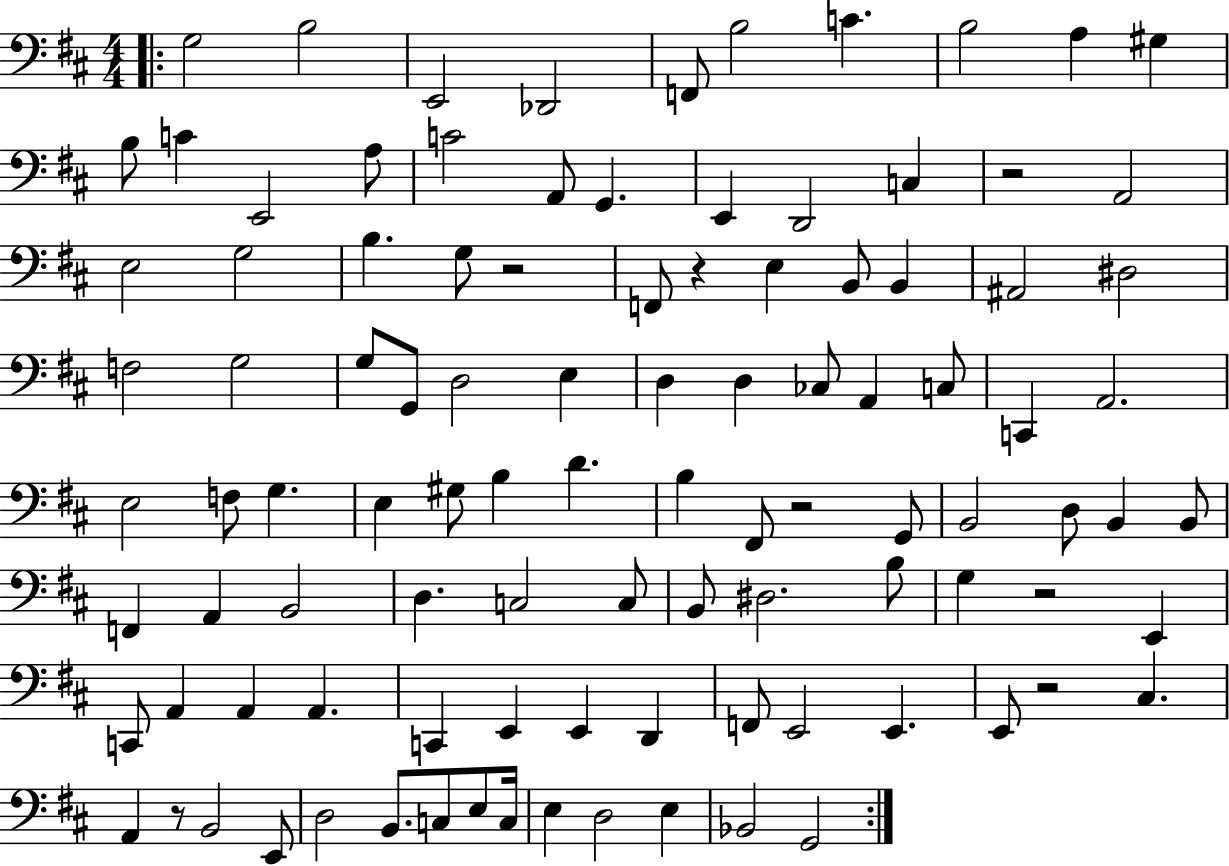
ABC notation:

X:1
T:
M:4/4
L:1/8
K:D clef=bass
|: G,4 B,4 | E,,4 _D,,4 | =F,, B,4 =C3 | B,4 A,2 ^G,2 |
B, =C2 E,,4 A, | =C4 A,, G,,3 | E,,2 D,,4 =C,2 | z4 A,,4 |
E,4 G,4 | B,3 G, z4 | =F,, z2 E,2 B,, B,,2 | ^A,,4 ^D,4 |
=F,4 G,4 | G, G,, D,4 E,2 | D,2 D,2 _C, A,,2 =C, | =C,,2 A,,6 |
E,4 =F, G,3 | E,2 ^G, B,2 D3 | B,2 F,, z4 G,, | B,,4 D, B,,2 B,, |
=F,,2 A,,2 B,,4 | D,3 =C,4 =C, | B,, ^D,6 B, | G,2 z4 E,,2 |
=C,, A,,2 A,,2 A,,3 | =C,,2 E,,2 E,,2 D,,2 | =F,, E,,4 E,,3 | E,, z4 C,3 |
A,,2 z B,,4 E,, | D,4 B,,3/2 =C, E, =C,/2 | E,2 D,4 E,2 | _B,,4 G,,4 :|